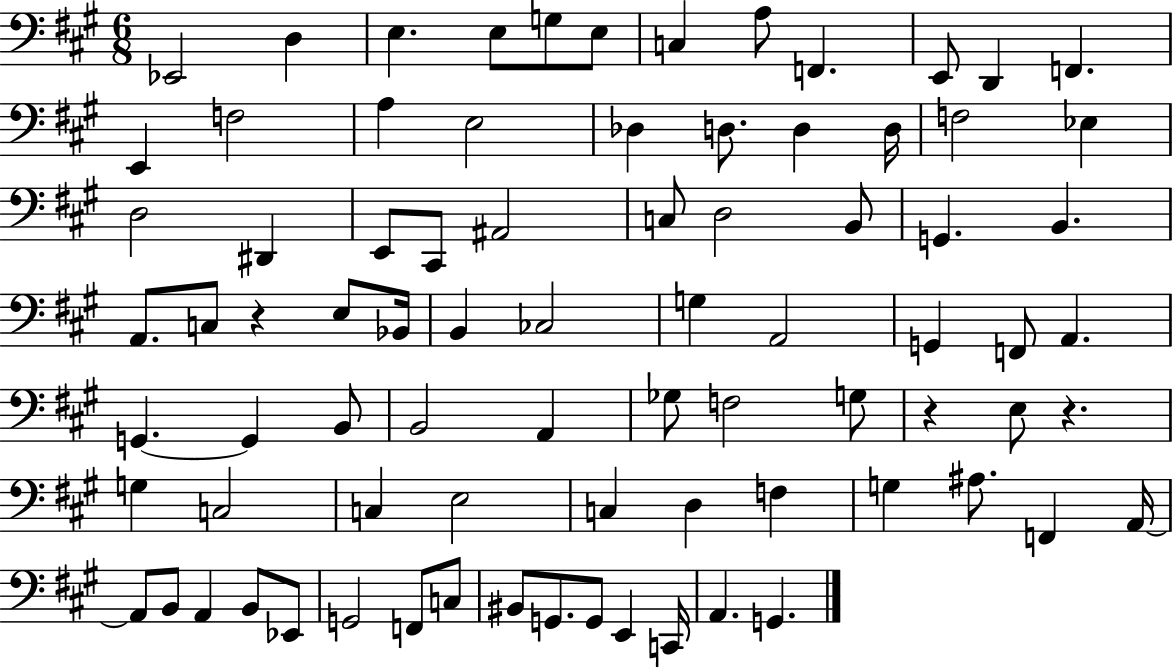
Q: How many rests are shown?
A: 3